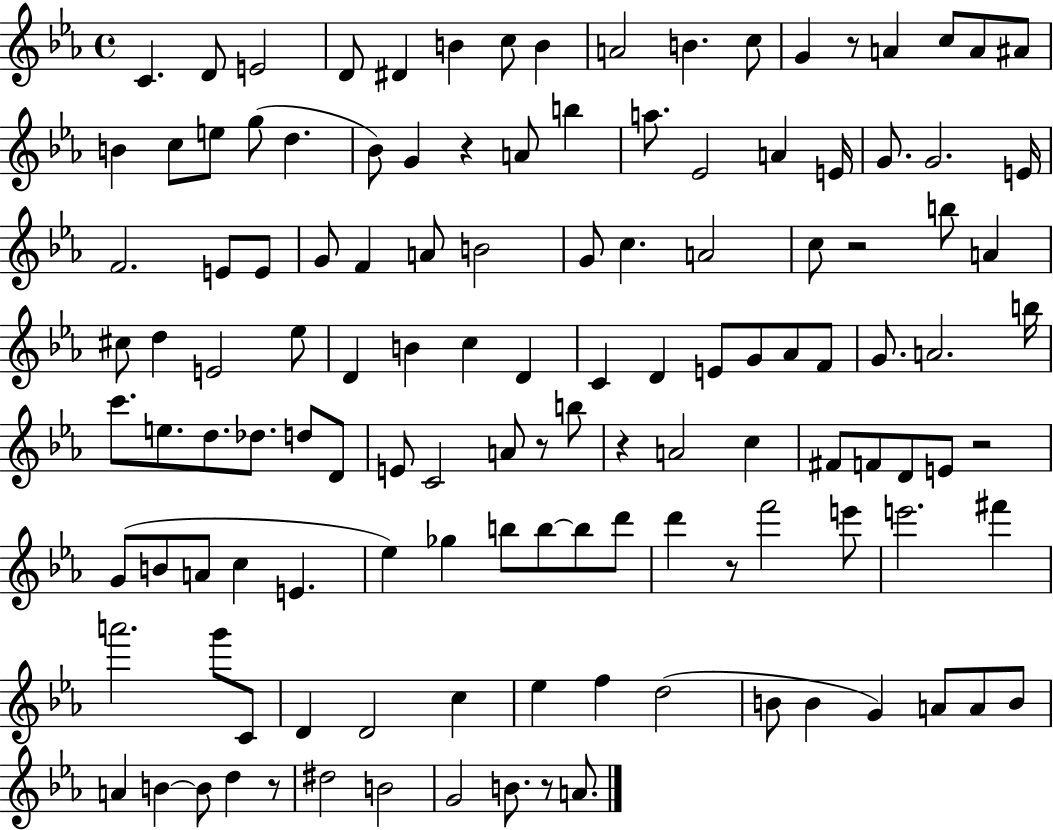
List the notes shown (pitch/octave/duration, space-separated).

C4/q. D4/e E4/h D4/e D#4/q B4/q C5/e B4/q A4/h B4/q. C5/e G4/q R/e A4/q C5/e A4/e A#4/e B4/q C5/e E5/e G5/e D5/q. Bb4/e G4/q R/q A4/e B5/q A5/e. Eb4/h A4/q E4/s G4/e. G4/h. E4/s F4/h. E4/e E4/e G4/e F4/q A4/e B4/h G4/e C5/q. A4/h C5/e R/h B5/e A4/q C#5/e D5/q E4/h Eb5/e D4/q B4/q C5/q D4/q C4/q D4/q E4/e G4/e Ab4/e F4/e G4/e. A4/h. B5/s C6/e. E5/e. D5/e. Db5/e. D5/e D4/e E4/e C4/h A4/e R/e B5/e R/q A4/h C5/q F#4/e F4/e D4/e E4/e R/h G4/e B4/e A4/e C5/q E4/q. Eb5/q Gb5/q B5/e B5/e B5/e D6/e D6/q R/e F6/h E6/e E6/h. F#6/q A6/h. G6/e C4/e D4/q D4/h C5/q Eb5/q F5/q D5/h B4/e B4/q G4/q A4/e A4/e B4/e A4/q B4/q B4/e D5/q R/e D#5/h B4/h G4/h B4/e. R/e A4/e.